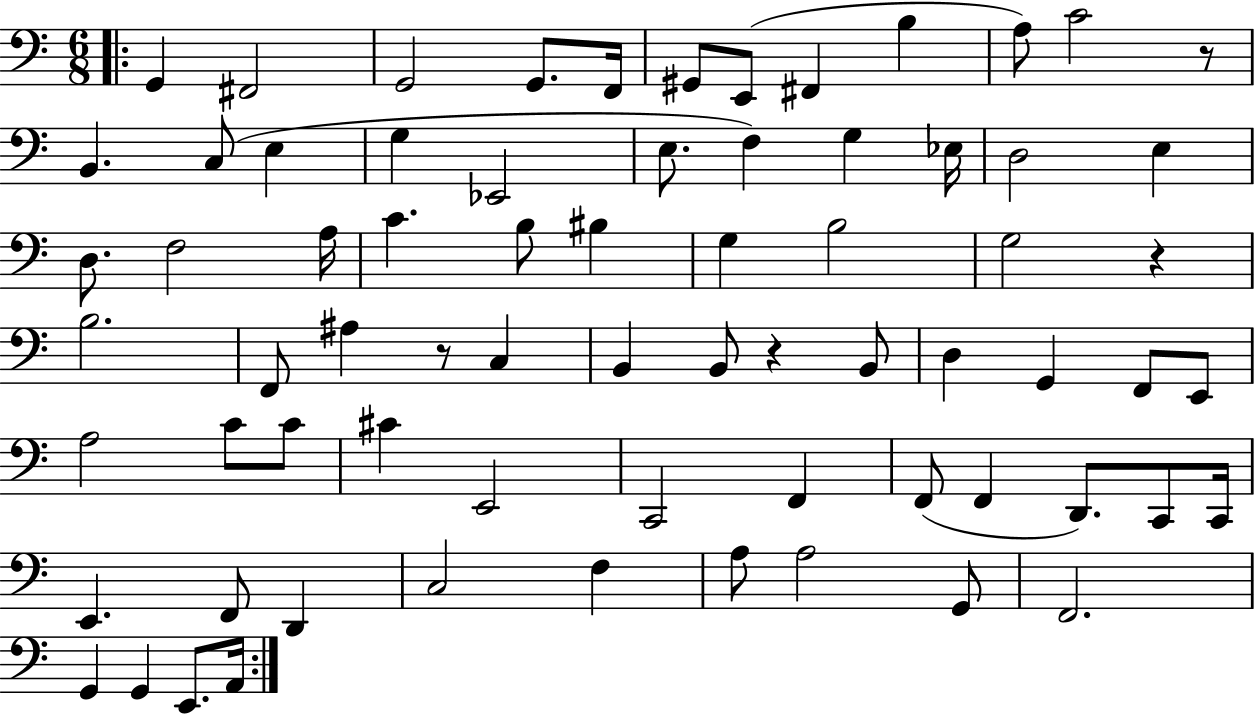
G2/q F#2/h G2/h G2/e. F2/s G#2/e E2/e F#2/q B3/q A3/e C4/h R/e B2/q. C3/e E3/q G3/q Eb2/h E3/e. F3/q G3/q Eb3/s D3/h E3/q D3/e. F3/h A3/s C4/q. B3/e B#3/q G3/q B3/h G3/h R/q B3/h. F2/e A#3/q R/e C3/q B2/q B2/e R/q B2/e D3/q G2/q F2/e E2/e A3/h C4/e C4/e C#4/q E2/h C2/h F2/q F2/e F2/q D2/e. C2/e C2/s E2/q. F2/e D2/q C3/h F3/q A3/e A3/h G2/e F2/h. G2/q G2/q E2/e. A2/s